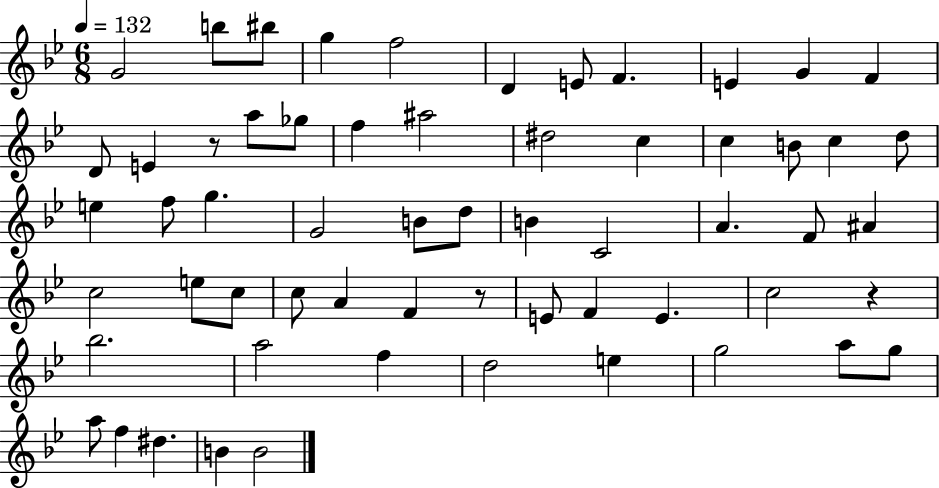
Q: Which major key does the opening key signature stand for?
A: Bb major